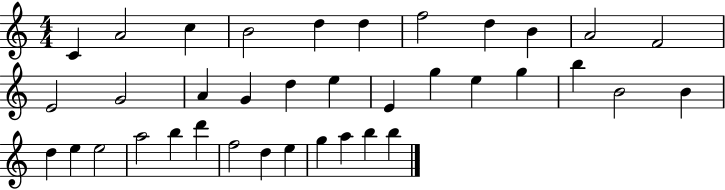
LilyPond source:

{
  \clef treble
  \numericTimeSignature
  \time 4/4
  \key c \major
  c'4 a'2 c''4 | b'2 d''4 d''4 | f''2 d''4 b'4 | a'2 f'2 | \break e'2 g'2 | a'4 g'4 d''4 e''4 | e'4 g''4 e''4 g''4 | b''4 b'2 b'4 | \break d''4 e''4 e''2 | a''2 b''4 d'''4 | f''2 d''4 e''4 | g''4 a''4 b''4 b''4 | \break \bar "|."
}